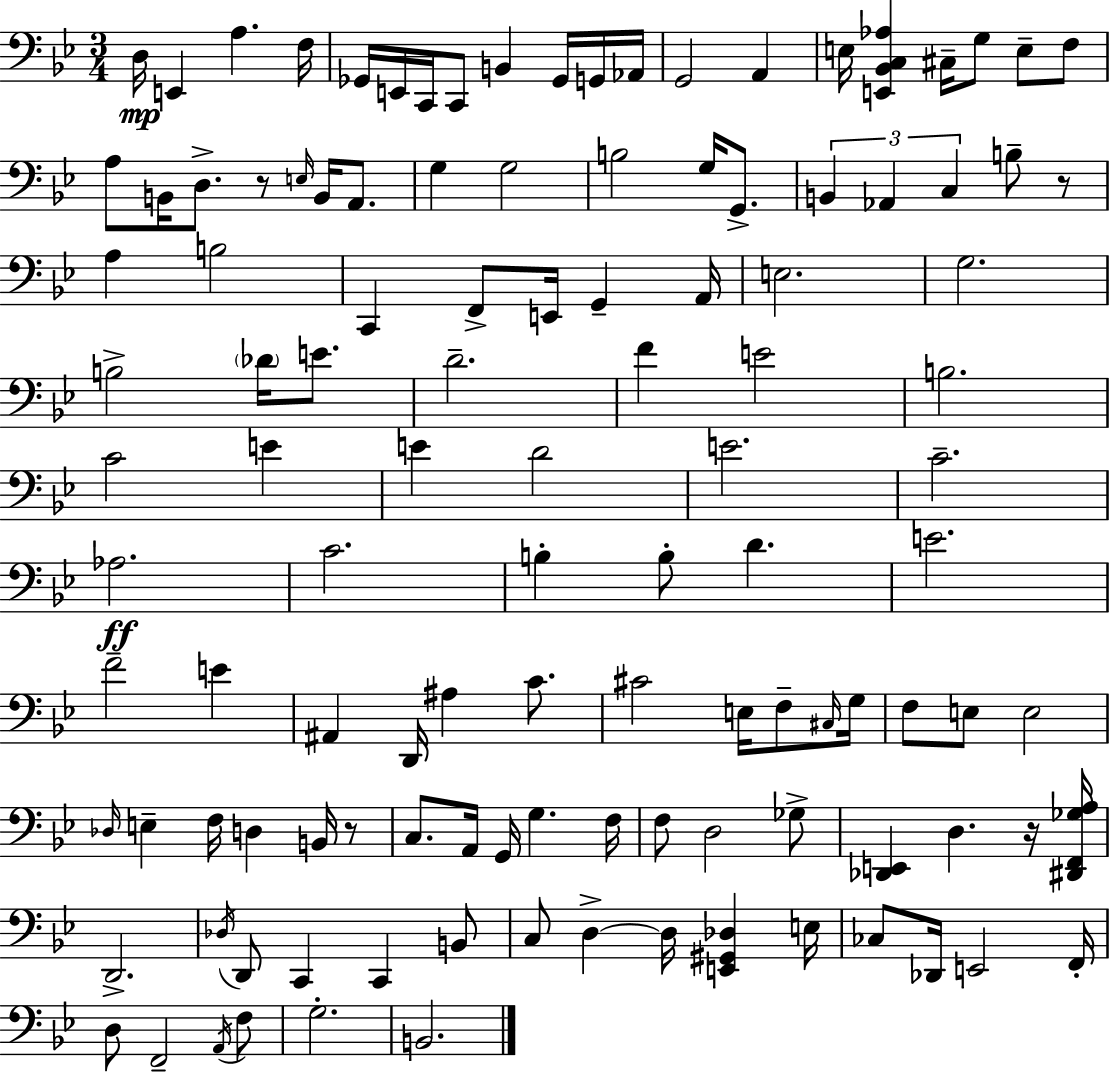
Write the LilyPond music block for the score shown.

{
  \clef bass
  \numericTimeSignature
  \time 3/4
  \key bes \major
  d16\mp e,4 a4. f16 | ges,16 e,16 c,16 c,8 b,4 ges,16 g,16 aes,16 | g,2 a,4 | e16 <e, bes, c aes>4 cis16-- g8 e8-- f8 | \break a8 b,16 d8.-> r8 \grace { e16 } b,16 a,8. | g4 g2 | b2 g16 g,8.-> | \tuplet 3/2 { b,4 aes,4 c4 } b8-- r8 | \break a4 b2 | c,4 f,8-> e,16 g,4-- a,16 | e2. | g2. | \break b2-> \parenthesize des'16 e'8. | d'2.-- | f'4 e'2 | b2. | \break c'2 e'4 | e'4 d'2 | e'2. | c'2.-- | \break aes2.\ff | c'2. | b4-. b8-. d'4. | e'2. | \break f'2-- e'4 | ais,4 d,16 ais4 c'8. | cis'2 e16 f8-- \grace { cis16 } g16 | f8 e8 e2 | \break \grace { des16 } e4-- f16 d4 b,16 r8 | c8. a,16 g,16 g4. f16 | f8 d2 ges8-> | <des, e,>4 d4. r16 <dis, f, ges a>16 | \break d,2.-> | \acciaccatura { des16 } d,8 c,4 c,4 b,8 | c8 d4->~ d16 <e, gis, des>4 e16 | ces8 des,16 e,2 f,16-. | \break d8 f,2-- \acciaccatura { a,16 } f8 | g2.-. | b,2. | \bar "|."
}